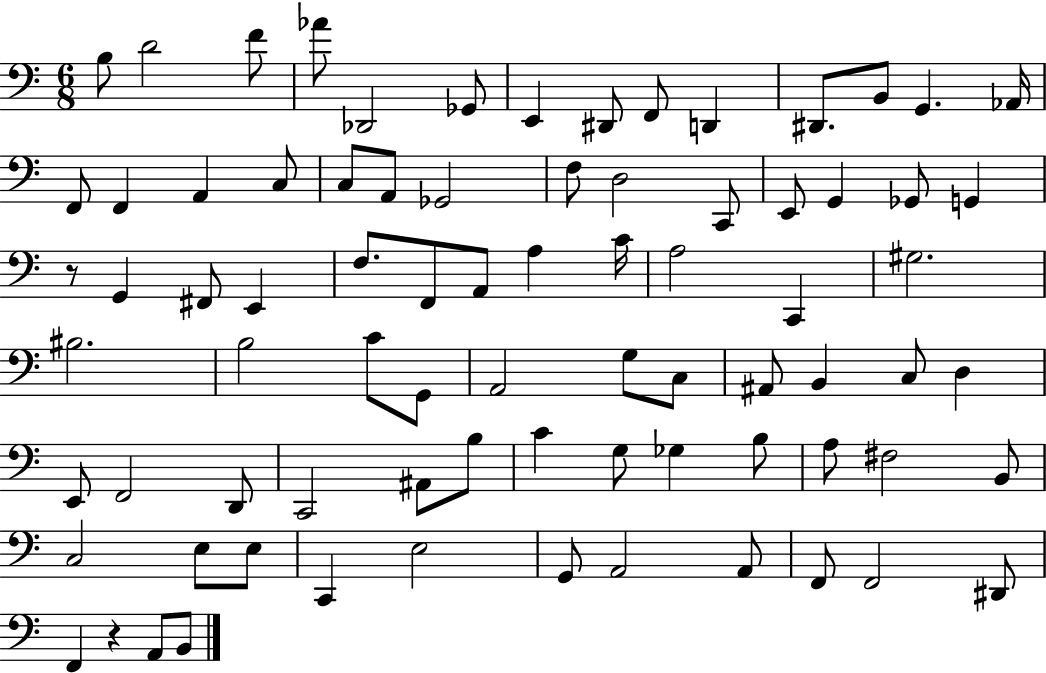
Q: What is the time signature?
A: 6/8